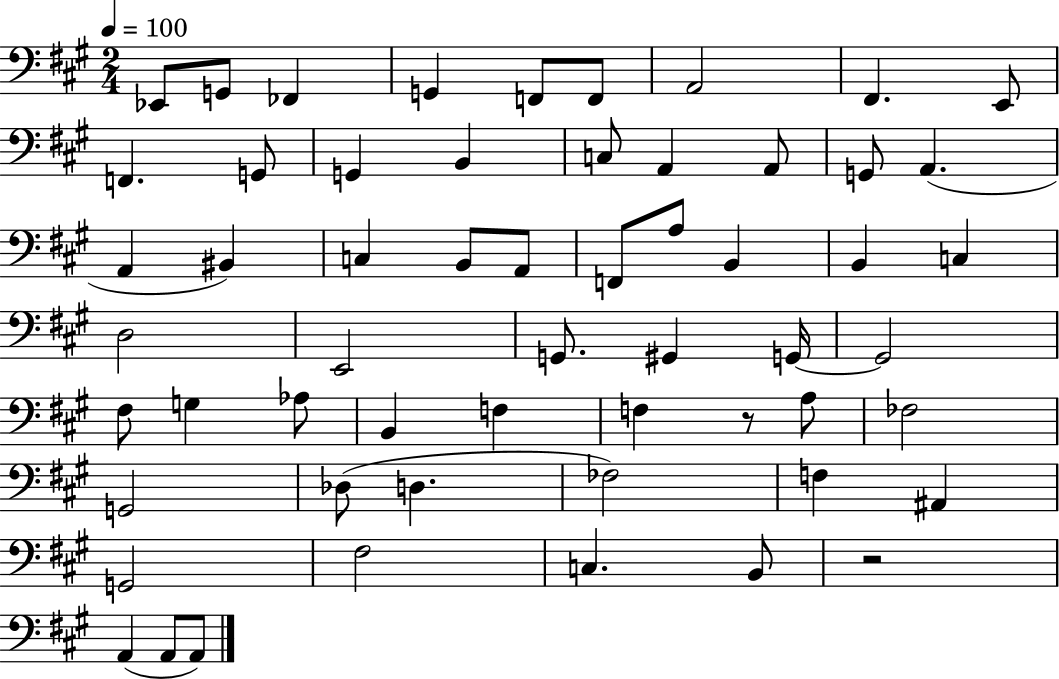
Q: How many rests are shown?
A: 2